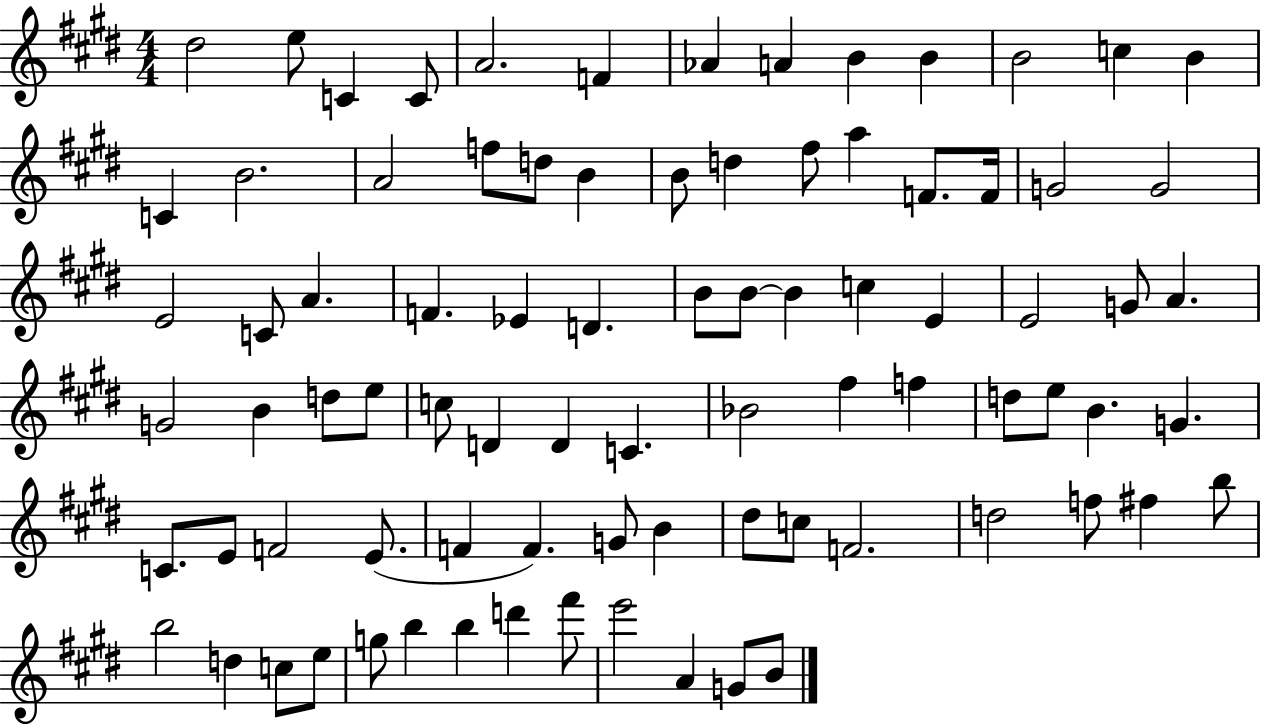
X:1
T:
M:4/4
L:1/8
K:E
d4 e =C2 =C | A6 =F2 | _A2 =A2 B2 B2 | B4 =c2 B2 |
=C2 B6 | A4 =f =d B2 | B =d2 f a2 =F3/2 =F/2 | =G4 =G4 |
E4 =C A3 | =F3 _E2 =D3 | B B- B2 =c2 E2 | E4 =G A3 |
=G4 B2 =d e | =c =D2 =D2 =C3 | _B4 f2 =f2 | =d e B3 =G3 |
=C3/2 E =F4 (E3/2 | =F2 =F3) =G B2 | d =c =F6 | =d4 =f ^f2 b |
b4 =d2 =c e | =g b2 b2 =d'2 f' | e'4 A2 =G B |]